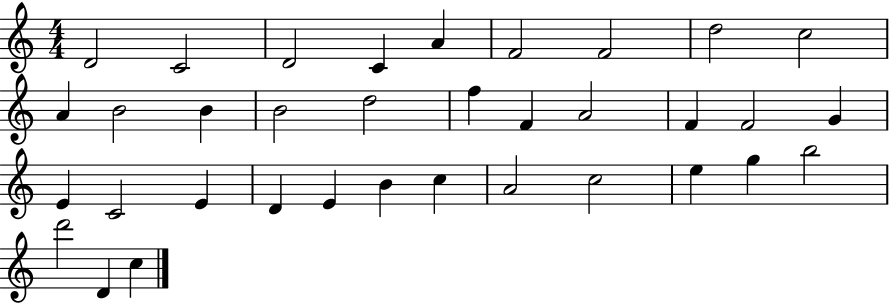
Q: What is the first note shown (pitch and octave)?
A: D4